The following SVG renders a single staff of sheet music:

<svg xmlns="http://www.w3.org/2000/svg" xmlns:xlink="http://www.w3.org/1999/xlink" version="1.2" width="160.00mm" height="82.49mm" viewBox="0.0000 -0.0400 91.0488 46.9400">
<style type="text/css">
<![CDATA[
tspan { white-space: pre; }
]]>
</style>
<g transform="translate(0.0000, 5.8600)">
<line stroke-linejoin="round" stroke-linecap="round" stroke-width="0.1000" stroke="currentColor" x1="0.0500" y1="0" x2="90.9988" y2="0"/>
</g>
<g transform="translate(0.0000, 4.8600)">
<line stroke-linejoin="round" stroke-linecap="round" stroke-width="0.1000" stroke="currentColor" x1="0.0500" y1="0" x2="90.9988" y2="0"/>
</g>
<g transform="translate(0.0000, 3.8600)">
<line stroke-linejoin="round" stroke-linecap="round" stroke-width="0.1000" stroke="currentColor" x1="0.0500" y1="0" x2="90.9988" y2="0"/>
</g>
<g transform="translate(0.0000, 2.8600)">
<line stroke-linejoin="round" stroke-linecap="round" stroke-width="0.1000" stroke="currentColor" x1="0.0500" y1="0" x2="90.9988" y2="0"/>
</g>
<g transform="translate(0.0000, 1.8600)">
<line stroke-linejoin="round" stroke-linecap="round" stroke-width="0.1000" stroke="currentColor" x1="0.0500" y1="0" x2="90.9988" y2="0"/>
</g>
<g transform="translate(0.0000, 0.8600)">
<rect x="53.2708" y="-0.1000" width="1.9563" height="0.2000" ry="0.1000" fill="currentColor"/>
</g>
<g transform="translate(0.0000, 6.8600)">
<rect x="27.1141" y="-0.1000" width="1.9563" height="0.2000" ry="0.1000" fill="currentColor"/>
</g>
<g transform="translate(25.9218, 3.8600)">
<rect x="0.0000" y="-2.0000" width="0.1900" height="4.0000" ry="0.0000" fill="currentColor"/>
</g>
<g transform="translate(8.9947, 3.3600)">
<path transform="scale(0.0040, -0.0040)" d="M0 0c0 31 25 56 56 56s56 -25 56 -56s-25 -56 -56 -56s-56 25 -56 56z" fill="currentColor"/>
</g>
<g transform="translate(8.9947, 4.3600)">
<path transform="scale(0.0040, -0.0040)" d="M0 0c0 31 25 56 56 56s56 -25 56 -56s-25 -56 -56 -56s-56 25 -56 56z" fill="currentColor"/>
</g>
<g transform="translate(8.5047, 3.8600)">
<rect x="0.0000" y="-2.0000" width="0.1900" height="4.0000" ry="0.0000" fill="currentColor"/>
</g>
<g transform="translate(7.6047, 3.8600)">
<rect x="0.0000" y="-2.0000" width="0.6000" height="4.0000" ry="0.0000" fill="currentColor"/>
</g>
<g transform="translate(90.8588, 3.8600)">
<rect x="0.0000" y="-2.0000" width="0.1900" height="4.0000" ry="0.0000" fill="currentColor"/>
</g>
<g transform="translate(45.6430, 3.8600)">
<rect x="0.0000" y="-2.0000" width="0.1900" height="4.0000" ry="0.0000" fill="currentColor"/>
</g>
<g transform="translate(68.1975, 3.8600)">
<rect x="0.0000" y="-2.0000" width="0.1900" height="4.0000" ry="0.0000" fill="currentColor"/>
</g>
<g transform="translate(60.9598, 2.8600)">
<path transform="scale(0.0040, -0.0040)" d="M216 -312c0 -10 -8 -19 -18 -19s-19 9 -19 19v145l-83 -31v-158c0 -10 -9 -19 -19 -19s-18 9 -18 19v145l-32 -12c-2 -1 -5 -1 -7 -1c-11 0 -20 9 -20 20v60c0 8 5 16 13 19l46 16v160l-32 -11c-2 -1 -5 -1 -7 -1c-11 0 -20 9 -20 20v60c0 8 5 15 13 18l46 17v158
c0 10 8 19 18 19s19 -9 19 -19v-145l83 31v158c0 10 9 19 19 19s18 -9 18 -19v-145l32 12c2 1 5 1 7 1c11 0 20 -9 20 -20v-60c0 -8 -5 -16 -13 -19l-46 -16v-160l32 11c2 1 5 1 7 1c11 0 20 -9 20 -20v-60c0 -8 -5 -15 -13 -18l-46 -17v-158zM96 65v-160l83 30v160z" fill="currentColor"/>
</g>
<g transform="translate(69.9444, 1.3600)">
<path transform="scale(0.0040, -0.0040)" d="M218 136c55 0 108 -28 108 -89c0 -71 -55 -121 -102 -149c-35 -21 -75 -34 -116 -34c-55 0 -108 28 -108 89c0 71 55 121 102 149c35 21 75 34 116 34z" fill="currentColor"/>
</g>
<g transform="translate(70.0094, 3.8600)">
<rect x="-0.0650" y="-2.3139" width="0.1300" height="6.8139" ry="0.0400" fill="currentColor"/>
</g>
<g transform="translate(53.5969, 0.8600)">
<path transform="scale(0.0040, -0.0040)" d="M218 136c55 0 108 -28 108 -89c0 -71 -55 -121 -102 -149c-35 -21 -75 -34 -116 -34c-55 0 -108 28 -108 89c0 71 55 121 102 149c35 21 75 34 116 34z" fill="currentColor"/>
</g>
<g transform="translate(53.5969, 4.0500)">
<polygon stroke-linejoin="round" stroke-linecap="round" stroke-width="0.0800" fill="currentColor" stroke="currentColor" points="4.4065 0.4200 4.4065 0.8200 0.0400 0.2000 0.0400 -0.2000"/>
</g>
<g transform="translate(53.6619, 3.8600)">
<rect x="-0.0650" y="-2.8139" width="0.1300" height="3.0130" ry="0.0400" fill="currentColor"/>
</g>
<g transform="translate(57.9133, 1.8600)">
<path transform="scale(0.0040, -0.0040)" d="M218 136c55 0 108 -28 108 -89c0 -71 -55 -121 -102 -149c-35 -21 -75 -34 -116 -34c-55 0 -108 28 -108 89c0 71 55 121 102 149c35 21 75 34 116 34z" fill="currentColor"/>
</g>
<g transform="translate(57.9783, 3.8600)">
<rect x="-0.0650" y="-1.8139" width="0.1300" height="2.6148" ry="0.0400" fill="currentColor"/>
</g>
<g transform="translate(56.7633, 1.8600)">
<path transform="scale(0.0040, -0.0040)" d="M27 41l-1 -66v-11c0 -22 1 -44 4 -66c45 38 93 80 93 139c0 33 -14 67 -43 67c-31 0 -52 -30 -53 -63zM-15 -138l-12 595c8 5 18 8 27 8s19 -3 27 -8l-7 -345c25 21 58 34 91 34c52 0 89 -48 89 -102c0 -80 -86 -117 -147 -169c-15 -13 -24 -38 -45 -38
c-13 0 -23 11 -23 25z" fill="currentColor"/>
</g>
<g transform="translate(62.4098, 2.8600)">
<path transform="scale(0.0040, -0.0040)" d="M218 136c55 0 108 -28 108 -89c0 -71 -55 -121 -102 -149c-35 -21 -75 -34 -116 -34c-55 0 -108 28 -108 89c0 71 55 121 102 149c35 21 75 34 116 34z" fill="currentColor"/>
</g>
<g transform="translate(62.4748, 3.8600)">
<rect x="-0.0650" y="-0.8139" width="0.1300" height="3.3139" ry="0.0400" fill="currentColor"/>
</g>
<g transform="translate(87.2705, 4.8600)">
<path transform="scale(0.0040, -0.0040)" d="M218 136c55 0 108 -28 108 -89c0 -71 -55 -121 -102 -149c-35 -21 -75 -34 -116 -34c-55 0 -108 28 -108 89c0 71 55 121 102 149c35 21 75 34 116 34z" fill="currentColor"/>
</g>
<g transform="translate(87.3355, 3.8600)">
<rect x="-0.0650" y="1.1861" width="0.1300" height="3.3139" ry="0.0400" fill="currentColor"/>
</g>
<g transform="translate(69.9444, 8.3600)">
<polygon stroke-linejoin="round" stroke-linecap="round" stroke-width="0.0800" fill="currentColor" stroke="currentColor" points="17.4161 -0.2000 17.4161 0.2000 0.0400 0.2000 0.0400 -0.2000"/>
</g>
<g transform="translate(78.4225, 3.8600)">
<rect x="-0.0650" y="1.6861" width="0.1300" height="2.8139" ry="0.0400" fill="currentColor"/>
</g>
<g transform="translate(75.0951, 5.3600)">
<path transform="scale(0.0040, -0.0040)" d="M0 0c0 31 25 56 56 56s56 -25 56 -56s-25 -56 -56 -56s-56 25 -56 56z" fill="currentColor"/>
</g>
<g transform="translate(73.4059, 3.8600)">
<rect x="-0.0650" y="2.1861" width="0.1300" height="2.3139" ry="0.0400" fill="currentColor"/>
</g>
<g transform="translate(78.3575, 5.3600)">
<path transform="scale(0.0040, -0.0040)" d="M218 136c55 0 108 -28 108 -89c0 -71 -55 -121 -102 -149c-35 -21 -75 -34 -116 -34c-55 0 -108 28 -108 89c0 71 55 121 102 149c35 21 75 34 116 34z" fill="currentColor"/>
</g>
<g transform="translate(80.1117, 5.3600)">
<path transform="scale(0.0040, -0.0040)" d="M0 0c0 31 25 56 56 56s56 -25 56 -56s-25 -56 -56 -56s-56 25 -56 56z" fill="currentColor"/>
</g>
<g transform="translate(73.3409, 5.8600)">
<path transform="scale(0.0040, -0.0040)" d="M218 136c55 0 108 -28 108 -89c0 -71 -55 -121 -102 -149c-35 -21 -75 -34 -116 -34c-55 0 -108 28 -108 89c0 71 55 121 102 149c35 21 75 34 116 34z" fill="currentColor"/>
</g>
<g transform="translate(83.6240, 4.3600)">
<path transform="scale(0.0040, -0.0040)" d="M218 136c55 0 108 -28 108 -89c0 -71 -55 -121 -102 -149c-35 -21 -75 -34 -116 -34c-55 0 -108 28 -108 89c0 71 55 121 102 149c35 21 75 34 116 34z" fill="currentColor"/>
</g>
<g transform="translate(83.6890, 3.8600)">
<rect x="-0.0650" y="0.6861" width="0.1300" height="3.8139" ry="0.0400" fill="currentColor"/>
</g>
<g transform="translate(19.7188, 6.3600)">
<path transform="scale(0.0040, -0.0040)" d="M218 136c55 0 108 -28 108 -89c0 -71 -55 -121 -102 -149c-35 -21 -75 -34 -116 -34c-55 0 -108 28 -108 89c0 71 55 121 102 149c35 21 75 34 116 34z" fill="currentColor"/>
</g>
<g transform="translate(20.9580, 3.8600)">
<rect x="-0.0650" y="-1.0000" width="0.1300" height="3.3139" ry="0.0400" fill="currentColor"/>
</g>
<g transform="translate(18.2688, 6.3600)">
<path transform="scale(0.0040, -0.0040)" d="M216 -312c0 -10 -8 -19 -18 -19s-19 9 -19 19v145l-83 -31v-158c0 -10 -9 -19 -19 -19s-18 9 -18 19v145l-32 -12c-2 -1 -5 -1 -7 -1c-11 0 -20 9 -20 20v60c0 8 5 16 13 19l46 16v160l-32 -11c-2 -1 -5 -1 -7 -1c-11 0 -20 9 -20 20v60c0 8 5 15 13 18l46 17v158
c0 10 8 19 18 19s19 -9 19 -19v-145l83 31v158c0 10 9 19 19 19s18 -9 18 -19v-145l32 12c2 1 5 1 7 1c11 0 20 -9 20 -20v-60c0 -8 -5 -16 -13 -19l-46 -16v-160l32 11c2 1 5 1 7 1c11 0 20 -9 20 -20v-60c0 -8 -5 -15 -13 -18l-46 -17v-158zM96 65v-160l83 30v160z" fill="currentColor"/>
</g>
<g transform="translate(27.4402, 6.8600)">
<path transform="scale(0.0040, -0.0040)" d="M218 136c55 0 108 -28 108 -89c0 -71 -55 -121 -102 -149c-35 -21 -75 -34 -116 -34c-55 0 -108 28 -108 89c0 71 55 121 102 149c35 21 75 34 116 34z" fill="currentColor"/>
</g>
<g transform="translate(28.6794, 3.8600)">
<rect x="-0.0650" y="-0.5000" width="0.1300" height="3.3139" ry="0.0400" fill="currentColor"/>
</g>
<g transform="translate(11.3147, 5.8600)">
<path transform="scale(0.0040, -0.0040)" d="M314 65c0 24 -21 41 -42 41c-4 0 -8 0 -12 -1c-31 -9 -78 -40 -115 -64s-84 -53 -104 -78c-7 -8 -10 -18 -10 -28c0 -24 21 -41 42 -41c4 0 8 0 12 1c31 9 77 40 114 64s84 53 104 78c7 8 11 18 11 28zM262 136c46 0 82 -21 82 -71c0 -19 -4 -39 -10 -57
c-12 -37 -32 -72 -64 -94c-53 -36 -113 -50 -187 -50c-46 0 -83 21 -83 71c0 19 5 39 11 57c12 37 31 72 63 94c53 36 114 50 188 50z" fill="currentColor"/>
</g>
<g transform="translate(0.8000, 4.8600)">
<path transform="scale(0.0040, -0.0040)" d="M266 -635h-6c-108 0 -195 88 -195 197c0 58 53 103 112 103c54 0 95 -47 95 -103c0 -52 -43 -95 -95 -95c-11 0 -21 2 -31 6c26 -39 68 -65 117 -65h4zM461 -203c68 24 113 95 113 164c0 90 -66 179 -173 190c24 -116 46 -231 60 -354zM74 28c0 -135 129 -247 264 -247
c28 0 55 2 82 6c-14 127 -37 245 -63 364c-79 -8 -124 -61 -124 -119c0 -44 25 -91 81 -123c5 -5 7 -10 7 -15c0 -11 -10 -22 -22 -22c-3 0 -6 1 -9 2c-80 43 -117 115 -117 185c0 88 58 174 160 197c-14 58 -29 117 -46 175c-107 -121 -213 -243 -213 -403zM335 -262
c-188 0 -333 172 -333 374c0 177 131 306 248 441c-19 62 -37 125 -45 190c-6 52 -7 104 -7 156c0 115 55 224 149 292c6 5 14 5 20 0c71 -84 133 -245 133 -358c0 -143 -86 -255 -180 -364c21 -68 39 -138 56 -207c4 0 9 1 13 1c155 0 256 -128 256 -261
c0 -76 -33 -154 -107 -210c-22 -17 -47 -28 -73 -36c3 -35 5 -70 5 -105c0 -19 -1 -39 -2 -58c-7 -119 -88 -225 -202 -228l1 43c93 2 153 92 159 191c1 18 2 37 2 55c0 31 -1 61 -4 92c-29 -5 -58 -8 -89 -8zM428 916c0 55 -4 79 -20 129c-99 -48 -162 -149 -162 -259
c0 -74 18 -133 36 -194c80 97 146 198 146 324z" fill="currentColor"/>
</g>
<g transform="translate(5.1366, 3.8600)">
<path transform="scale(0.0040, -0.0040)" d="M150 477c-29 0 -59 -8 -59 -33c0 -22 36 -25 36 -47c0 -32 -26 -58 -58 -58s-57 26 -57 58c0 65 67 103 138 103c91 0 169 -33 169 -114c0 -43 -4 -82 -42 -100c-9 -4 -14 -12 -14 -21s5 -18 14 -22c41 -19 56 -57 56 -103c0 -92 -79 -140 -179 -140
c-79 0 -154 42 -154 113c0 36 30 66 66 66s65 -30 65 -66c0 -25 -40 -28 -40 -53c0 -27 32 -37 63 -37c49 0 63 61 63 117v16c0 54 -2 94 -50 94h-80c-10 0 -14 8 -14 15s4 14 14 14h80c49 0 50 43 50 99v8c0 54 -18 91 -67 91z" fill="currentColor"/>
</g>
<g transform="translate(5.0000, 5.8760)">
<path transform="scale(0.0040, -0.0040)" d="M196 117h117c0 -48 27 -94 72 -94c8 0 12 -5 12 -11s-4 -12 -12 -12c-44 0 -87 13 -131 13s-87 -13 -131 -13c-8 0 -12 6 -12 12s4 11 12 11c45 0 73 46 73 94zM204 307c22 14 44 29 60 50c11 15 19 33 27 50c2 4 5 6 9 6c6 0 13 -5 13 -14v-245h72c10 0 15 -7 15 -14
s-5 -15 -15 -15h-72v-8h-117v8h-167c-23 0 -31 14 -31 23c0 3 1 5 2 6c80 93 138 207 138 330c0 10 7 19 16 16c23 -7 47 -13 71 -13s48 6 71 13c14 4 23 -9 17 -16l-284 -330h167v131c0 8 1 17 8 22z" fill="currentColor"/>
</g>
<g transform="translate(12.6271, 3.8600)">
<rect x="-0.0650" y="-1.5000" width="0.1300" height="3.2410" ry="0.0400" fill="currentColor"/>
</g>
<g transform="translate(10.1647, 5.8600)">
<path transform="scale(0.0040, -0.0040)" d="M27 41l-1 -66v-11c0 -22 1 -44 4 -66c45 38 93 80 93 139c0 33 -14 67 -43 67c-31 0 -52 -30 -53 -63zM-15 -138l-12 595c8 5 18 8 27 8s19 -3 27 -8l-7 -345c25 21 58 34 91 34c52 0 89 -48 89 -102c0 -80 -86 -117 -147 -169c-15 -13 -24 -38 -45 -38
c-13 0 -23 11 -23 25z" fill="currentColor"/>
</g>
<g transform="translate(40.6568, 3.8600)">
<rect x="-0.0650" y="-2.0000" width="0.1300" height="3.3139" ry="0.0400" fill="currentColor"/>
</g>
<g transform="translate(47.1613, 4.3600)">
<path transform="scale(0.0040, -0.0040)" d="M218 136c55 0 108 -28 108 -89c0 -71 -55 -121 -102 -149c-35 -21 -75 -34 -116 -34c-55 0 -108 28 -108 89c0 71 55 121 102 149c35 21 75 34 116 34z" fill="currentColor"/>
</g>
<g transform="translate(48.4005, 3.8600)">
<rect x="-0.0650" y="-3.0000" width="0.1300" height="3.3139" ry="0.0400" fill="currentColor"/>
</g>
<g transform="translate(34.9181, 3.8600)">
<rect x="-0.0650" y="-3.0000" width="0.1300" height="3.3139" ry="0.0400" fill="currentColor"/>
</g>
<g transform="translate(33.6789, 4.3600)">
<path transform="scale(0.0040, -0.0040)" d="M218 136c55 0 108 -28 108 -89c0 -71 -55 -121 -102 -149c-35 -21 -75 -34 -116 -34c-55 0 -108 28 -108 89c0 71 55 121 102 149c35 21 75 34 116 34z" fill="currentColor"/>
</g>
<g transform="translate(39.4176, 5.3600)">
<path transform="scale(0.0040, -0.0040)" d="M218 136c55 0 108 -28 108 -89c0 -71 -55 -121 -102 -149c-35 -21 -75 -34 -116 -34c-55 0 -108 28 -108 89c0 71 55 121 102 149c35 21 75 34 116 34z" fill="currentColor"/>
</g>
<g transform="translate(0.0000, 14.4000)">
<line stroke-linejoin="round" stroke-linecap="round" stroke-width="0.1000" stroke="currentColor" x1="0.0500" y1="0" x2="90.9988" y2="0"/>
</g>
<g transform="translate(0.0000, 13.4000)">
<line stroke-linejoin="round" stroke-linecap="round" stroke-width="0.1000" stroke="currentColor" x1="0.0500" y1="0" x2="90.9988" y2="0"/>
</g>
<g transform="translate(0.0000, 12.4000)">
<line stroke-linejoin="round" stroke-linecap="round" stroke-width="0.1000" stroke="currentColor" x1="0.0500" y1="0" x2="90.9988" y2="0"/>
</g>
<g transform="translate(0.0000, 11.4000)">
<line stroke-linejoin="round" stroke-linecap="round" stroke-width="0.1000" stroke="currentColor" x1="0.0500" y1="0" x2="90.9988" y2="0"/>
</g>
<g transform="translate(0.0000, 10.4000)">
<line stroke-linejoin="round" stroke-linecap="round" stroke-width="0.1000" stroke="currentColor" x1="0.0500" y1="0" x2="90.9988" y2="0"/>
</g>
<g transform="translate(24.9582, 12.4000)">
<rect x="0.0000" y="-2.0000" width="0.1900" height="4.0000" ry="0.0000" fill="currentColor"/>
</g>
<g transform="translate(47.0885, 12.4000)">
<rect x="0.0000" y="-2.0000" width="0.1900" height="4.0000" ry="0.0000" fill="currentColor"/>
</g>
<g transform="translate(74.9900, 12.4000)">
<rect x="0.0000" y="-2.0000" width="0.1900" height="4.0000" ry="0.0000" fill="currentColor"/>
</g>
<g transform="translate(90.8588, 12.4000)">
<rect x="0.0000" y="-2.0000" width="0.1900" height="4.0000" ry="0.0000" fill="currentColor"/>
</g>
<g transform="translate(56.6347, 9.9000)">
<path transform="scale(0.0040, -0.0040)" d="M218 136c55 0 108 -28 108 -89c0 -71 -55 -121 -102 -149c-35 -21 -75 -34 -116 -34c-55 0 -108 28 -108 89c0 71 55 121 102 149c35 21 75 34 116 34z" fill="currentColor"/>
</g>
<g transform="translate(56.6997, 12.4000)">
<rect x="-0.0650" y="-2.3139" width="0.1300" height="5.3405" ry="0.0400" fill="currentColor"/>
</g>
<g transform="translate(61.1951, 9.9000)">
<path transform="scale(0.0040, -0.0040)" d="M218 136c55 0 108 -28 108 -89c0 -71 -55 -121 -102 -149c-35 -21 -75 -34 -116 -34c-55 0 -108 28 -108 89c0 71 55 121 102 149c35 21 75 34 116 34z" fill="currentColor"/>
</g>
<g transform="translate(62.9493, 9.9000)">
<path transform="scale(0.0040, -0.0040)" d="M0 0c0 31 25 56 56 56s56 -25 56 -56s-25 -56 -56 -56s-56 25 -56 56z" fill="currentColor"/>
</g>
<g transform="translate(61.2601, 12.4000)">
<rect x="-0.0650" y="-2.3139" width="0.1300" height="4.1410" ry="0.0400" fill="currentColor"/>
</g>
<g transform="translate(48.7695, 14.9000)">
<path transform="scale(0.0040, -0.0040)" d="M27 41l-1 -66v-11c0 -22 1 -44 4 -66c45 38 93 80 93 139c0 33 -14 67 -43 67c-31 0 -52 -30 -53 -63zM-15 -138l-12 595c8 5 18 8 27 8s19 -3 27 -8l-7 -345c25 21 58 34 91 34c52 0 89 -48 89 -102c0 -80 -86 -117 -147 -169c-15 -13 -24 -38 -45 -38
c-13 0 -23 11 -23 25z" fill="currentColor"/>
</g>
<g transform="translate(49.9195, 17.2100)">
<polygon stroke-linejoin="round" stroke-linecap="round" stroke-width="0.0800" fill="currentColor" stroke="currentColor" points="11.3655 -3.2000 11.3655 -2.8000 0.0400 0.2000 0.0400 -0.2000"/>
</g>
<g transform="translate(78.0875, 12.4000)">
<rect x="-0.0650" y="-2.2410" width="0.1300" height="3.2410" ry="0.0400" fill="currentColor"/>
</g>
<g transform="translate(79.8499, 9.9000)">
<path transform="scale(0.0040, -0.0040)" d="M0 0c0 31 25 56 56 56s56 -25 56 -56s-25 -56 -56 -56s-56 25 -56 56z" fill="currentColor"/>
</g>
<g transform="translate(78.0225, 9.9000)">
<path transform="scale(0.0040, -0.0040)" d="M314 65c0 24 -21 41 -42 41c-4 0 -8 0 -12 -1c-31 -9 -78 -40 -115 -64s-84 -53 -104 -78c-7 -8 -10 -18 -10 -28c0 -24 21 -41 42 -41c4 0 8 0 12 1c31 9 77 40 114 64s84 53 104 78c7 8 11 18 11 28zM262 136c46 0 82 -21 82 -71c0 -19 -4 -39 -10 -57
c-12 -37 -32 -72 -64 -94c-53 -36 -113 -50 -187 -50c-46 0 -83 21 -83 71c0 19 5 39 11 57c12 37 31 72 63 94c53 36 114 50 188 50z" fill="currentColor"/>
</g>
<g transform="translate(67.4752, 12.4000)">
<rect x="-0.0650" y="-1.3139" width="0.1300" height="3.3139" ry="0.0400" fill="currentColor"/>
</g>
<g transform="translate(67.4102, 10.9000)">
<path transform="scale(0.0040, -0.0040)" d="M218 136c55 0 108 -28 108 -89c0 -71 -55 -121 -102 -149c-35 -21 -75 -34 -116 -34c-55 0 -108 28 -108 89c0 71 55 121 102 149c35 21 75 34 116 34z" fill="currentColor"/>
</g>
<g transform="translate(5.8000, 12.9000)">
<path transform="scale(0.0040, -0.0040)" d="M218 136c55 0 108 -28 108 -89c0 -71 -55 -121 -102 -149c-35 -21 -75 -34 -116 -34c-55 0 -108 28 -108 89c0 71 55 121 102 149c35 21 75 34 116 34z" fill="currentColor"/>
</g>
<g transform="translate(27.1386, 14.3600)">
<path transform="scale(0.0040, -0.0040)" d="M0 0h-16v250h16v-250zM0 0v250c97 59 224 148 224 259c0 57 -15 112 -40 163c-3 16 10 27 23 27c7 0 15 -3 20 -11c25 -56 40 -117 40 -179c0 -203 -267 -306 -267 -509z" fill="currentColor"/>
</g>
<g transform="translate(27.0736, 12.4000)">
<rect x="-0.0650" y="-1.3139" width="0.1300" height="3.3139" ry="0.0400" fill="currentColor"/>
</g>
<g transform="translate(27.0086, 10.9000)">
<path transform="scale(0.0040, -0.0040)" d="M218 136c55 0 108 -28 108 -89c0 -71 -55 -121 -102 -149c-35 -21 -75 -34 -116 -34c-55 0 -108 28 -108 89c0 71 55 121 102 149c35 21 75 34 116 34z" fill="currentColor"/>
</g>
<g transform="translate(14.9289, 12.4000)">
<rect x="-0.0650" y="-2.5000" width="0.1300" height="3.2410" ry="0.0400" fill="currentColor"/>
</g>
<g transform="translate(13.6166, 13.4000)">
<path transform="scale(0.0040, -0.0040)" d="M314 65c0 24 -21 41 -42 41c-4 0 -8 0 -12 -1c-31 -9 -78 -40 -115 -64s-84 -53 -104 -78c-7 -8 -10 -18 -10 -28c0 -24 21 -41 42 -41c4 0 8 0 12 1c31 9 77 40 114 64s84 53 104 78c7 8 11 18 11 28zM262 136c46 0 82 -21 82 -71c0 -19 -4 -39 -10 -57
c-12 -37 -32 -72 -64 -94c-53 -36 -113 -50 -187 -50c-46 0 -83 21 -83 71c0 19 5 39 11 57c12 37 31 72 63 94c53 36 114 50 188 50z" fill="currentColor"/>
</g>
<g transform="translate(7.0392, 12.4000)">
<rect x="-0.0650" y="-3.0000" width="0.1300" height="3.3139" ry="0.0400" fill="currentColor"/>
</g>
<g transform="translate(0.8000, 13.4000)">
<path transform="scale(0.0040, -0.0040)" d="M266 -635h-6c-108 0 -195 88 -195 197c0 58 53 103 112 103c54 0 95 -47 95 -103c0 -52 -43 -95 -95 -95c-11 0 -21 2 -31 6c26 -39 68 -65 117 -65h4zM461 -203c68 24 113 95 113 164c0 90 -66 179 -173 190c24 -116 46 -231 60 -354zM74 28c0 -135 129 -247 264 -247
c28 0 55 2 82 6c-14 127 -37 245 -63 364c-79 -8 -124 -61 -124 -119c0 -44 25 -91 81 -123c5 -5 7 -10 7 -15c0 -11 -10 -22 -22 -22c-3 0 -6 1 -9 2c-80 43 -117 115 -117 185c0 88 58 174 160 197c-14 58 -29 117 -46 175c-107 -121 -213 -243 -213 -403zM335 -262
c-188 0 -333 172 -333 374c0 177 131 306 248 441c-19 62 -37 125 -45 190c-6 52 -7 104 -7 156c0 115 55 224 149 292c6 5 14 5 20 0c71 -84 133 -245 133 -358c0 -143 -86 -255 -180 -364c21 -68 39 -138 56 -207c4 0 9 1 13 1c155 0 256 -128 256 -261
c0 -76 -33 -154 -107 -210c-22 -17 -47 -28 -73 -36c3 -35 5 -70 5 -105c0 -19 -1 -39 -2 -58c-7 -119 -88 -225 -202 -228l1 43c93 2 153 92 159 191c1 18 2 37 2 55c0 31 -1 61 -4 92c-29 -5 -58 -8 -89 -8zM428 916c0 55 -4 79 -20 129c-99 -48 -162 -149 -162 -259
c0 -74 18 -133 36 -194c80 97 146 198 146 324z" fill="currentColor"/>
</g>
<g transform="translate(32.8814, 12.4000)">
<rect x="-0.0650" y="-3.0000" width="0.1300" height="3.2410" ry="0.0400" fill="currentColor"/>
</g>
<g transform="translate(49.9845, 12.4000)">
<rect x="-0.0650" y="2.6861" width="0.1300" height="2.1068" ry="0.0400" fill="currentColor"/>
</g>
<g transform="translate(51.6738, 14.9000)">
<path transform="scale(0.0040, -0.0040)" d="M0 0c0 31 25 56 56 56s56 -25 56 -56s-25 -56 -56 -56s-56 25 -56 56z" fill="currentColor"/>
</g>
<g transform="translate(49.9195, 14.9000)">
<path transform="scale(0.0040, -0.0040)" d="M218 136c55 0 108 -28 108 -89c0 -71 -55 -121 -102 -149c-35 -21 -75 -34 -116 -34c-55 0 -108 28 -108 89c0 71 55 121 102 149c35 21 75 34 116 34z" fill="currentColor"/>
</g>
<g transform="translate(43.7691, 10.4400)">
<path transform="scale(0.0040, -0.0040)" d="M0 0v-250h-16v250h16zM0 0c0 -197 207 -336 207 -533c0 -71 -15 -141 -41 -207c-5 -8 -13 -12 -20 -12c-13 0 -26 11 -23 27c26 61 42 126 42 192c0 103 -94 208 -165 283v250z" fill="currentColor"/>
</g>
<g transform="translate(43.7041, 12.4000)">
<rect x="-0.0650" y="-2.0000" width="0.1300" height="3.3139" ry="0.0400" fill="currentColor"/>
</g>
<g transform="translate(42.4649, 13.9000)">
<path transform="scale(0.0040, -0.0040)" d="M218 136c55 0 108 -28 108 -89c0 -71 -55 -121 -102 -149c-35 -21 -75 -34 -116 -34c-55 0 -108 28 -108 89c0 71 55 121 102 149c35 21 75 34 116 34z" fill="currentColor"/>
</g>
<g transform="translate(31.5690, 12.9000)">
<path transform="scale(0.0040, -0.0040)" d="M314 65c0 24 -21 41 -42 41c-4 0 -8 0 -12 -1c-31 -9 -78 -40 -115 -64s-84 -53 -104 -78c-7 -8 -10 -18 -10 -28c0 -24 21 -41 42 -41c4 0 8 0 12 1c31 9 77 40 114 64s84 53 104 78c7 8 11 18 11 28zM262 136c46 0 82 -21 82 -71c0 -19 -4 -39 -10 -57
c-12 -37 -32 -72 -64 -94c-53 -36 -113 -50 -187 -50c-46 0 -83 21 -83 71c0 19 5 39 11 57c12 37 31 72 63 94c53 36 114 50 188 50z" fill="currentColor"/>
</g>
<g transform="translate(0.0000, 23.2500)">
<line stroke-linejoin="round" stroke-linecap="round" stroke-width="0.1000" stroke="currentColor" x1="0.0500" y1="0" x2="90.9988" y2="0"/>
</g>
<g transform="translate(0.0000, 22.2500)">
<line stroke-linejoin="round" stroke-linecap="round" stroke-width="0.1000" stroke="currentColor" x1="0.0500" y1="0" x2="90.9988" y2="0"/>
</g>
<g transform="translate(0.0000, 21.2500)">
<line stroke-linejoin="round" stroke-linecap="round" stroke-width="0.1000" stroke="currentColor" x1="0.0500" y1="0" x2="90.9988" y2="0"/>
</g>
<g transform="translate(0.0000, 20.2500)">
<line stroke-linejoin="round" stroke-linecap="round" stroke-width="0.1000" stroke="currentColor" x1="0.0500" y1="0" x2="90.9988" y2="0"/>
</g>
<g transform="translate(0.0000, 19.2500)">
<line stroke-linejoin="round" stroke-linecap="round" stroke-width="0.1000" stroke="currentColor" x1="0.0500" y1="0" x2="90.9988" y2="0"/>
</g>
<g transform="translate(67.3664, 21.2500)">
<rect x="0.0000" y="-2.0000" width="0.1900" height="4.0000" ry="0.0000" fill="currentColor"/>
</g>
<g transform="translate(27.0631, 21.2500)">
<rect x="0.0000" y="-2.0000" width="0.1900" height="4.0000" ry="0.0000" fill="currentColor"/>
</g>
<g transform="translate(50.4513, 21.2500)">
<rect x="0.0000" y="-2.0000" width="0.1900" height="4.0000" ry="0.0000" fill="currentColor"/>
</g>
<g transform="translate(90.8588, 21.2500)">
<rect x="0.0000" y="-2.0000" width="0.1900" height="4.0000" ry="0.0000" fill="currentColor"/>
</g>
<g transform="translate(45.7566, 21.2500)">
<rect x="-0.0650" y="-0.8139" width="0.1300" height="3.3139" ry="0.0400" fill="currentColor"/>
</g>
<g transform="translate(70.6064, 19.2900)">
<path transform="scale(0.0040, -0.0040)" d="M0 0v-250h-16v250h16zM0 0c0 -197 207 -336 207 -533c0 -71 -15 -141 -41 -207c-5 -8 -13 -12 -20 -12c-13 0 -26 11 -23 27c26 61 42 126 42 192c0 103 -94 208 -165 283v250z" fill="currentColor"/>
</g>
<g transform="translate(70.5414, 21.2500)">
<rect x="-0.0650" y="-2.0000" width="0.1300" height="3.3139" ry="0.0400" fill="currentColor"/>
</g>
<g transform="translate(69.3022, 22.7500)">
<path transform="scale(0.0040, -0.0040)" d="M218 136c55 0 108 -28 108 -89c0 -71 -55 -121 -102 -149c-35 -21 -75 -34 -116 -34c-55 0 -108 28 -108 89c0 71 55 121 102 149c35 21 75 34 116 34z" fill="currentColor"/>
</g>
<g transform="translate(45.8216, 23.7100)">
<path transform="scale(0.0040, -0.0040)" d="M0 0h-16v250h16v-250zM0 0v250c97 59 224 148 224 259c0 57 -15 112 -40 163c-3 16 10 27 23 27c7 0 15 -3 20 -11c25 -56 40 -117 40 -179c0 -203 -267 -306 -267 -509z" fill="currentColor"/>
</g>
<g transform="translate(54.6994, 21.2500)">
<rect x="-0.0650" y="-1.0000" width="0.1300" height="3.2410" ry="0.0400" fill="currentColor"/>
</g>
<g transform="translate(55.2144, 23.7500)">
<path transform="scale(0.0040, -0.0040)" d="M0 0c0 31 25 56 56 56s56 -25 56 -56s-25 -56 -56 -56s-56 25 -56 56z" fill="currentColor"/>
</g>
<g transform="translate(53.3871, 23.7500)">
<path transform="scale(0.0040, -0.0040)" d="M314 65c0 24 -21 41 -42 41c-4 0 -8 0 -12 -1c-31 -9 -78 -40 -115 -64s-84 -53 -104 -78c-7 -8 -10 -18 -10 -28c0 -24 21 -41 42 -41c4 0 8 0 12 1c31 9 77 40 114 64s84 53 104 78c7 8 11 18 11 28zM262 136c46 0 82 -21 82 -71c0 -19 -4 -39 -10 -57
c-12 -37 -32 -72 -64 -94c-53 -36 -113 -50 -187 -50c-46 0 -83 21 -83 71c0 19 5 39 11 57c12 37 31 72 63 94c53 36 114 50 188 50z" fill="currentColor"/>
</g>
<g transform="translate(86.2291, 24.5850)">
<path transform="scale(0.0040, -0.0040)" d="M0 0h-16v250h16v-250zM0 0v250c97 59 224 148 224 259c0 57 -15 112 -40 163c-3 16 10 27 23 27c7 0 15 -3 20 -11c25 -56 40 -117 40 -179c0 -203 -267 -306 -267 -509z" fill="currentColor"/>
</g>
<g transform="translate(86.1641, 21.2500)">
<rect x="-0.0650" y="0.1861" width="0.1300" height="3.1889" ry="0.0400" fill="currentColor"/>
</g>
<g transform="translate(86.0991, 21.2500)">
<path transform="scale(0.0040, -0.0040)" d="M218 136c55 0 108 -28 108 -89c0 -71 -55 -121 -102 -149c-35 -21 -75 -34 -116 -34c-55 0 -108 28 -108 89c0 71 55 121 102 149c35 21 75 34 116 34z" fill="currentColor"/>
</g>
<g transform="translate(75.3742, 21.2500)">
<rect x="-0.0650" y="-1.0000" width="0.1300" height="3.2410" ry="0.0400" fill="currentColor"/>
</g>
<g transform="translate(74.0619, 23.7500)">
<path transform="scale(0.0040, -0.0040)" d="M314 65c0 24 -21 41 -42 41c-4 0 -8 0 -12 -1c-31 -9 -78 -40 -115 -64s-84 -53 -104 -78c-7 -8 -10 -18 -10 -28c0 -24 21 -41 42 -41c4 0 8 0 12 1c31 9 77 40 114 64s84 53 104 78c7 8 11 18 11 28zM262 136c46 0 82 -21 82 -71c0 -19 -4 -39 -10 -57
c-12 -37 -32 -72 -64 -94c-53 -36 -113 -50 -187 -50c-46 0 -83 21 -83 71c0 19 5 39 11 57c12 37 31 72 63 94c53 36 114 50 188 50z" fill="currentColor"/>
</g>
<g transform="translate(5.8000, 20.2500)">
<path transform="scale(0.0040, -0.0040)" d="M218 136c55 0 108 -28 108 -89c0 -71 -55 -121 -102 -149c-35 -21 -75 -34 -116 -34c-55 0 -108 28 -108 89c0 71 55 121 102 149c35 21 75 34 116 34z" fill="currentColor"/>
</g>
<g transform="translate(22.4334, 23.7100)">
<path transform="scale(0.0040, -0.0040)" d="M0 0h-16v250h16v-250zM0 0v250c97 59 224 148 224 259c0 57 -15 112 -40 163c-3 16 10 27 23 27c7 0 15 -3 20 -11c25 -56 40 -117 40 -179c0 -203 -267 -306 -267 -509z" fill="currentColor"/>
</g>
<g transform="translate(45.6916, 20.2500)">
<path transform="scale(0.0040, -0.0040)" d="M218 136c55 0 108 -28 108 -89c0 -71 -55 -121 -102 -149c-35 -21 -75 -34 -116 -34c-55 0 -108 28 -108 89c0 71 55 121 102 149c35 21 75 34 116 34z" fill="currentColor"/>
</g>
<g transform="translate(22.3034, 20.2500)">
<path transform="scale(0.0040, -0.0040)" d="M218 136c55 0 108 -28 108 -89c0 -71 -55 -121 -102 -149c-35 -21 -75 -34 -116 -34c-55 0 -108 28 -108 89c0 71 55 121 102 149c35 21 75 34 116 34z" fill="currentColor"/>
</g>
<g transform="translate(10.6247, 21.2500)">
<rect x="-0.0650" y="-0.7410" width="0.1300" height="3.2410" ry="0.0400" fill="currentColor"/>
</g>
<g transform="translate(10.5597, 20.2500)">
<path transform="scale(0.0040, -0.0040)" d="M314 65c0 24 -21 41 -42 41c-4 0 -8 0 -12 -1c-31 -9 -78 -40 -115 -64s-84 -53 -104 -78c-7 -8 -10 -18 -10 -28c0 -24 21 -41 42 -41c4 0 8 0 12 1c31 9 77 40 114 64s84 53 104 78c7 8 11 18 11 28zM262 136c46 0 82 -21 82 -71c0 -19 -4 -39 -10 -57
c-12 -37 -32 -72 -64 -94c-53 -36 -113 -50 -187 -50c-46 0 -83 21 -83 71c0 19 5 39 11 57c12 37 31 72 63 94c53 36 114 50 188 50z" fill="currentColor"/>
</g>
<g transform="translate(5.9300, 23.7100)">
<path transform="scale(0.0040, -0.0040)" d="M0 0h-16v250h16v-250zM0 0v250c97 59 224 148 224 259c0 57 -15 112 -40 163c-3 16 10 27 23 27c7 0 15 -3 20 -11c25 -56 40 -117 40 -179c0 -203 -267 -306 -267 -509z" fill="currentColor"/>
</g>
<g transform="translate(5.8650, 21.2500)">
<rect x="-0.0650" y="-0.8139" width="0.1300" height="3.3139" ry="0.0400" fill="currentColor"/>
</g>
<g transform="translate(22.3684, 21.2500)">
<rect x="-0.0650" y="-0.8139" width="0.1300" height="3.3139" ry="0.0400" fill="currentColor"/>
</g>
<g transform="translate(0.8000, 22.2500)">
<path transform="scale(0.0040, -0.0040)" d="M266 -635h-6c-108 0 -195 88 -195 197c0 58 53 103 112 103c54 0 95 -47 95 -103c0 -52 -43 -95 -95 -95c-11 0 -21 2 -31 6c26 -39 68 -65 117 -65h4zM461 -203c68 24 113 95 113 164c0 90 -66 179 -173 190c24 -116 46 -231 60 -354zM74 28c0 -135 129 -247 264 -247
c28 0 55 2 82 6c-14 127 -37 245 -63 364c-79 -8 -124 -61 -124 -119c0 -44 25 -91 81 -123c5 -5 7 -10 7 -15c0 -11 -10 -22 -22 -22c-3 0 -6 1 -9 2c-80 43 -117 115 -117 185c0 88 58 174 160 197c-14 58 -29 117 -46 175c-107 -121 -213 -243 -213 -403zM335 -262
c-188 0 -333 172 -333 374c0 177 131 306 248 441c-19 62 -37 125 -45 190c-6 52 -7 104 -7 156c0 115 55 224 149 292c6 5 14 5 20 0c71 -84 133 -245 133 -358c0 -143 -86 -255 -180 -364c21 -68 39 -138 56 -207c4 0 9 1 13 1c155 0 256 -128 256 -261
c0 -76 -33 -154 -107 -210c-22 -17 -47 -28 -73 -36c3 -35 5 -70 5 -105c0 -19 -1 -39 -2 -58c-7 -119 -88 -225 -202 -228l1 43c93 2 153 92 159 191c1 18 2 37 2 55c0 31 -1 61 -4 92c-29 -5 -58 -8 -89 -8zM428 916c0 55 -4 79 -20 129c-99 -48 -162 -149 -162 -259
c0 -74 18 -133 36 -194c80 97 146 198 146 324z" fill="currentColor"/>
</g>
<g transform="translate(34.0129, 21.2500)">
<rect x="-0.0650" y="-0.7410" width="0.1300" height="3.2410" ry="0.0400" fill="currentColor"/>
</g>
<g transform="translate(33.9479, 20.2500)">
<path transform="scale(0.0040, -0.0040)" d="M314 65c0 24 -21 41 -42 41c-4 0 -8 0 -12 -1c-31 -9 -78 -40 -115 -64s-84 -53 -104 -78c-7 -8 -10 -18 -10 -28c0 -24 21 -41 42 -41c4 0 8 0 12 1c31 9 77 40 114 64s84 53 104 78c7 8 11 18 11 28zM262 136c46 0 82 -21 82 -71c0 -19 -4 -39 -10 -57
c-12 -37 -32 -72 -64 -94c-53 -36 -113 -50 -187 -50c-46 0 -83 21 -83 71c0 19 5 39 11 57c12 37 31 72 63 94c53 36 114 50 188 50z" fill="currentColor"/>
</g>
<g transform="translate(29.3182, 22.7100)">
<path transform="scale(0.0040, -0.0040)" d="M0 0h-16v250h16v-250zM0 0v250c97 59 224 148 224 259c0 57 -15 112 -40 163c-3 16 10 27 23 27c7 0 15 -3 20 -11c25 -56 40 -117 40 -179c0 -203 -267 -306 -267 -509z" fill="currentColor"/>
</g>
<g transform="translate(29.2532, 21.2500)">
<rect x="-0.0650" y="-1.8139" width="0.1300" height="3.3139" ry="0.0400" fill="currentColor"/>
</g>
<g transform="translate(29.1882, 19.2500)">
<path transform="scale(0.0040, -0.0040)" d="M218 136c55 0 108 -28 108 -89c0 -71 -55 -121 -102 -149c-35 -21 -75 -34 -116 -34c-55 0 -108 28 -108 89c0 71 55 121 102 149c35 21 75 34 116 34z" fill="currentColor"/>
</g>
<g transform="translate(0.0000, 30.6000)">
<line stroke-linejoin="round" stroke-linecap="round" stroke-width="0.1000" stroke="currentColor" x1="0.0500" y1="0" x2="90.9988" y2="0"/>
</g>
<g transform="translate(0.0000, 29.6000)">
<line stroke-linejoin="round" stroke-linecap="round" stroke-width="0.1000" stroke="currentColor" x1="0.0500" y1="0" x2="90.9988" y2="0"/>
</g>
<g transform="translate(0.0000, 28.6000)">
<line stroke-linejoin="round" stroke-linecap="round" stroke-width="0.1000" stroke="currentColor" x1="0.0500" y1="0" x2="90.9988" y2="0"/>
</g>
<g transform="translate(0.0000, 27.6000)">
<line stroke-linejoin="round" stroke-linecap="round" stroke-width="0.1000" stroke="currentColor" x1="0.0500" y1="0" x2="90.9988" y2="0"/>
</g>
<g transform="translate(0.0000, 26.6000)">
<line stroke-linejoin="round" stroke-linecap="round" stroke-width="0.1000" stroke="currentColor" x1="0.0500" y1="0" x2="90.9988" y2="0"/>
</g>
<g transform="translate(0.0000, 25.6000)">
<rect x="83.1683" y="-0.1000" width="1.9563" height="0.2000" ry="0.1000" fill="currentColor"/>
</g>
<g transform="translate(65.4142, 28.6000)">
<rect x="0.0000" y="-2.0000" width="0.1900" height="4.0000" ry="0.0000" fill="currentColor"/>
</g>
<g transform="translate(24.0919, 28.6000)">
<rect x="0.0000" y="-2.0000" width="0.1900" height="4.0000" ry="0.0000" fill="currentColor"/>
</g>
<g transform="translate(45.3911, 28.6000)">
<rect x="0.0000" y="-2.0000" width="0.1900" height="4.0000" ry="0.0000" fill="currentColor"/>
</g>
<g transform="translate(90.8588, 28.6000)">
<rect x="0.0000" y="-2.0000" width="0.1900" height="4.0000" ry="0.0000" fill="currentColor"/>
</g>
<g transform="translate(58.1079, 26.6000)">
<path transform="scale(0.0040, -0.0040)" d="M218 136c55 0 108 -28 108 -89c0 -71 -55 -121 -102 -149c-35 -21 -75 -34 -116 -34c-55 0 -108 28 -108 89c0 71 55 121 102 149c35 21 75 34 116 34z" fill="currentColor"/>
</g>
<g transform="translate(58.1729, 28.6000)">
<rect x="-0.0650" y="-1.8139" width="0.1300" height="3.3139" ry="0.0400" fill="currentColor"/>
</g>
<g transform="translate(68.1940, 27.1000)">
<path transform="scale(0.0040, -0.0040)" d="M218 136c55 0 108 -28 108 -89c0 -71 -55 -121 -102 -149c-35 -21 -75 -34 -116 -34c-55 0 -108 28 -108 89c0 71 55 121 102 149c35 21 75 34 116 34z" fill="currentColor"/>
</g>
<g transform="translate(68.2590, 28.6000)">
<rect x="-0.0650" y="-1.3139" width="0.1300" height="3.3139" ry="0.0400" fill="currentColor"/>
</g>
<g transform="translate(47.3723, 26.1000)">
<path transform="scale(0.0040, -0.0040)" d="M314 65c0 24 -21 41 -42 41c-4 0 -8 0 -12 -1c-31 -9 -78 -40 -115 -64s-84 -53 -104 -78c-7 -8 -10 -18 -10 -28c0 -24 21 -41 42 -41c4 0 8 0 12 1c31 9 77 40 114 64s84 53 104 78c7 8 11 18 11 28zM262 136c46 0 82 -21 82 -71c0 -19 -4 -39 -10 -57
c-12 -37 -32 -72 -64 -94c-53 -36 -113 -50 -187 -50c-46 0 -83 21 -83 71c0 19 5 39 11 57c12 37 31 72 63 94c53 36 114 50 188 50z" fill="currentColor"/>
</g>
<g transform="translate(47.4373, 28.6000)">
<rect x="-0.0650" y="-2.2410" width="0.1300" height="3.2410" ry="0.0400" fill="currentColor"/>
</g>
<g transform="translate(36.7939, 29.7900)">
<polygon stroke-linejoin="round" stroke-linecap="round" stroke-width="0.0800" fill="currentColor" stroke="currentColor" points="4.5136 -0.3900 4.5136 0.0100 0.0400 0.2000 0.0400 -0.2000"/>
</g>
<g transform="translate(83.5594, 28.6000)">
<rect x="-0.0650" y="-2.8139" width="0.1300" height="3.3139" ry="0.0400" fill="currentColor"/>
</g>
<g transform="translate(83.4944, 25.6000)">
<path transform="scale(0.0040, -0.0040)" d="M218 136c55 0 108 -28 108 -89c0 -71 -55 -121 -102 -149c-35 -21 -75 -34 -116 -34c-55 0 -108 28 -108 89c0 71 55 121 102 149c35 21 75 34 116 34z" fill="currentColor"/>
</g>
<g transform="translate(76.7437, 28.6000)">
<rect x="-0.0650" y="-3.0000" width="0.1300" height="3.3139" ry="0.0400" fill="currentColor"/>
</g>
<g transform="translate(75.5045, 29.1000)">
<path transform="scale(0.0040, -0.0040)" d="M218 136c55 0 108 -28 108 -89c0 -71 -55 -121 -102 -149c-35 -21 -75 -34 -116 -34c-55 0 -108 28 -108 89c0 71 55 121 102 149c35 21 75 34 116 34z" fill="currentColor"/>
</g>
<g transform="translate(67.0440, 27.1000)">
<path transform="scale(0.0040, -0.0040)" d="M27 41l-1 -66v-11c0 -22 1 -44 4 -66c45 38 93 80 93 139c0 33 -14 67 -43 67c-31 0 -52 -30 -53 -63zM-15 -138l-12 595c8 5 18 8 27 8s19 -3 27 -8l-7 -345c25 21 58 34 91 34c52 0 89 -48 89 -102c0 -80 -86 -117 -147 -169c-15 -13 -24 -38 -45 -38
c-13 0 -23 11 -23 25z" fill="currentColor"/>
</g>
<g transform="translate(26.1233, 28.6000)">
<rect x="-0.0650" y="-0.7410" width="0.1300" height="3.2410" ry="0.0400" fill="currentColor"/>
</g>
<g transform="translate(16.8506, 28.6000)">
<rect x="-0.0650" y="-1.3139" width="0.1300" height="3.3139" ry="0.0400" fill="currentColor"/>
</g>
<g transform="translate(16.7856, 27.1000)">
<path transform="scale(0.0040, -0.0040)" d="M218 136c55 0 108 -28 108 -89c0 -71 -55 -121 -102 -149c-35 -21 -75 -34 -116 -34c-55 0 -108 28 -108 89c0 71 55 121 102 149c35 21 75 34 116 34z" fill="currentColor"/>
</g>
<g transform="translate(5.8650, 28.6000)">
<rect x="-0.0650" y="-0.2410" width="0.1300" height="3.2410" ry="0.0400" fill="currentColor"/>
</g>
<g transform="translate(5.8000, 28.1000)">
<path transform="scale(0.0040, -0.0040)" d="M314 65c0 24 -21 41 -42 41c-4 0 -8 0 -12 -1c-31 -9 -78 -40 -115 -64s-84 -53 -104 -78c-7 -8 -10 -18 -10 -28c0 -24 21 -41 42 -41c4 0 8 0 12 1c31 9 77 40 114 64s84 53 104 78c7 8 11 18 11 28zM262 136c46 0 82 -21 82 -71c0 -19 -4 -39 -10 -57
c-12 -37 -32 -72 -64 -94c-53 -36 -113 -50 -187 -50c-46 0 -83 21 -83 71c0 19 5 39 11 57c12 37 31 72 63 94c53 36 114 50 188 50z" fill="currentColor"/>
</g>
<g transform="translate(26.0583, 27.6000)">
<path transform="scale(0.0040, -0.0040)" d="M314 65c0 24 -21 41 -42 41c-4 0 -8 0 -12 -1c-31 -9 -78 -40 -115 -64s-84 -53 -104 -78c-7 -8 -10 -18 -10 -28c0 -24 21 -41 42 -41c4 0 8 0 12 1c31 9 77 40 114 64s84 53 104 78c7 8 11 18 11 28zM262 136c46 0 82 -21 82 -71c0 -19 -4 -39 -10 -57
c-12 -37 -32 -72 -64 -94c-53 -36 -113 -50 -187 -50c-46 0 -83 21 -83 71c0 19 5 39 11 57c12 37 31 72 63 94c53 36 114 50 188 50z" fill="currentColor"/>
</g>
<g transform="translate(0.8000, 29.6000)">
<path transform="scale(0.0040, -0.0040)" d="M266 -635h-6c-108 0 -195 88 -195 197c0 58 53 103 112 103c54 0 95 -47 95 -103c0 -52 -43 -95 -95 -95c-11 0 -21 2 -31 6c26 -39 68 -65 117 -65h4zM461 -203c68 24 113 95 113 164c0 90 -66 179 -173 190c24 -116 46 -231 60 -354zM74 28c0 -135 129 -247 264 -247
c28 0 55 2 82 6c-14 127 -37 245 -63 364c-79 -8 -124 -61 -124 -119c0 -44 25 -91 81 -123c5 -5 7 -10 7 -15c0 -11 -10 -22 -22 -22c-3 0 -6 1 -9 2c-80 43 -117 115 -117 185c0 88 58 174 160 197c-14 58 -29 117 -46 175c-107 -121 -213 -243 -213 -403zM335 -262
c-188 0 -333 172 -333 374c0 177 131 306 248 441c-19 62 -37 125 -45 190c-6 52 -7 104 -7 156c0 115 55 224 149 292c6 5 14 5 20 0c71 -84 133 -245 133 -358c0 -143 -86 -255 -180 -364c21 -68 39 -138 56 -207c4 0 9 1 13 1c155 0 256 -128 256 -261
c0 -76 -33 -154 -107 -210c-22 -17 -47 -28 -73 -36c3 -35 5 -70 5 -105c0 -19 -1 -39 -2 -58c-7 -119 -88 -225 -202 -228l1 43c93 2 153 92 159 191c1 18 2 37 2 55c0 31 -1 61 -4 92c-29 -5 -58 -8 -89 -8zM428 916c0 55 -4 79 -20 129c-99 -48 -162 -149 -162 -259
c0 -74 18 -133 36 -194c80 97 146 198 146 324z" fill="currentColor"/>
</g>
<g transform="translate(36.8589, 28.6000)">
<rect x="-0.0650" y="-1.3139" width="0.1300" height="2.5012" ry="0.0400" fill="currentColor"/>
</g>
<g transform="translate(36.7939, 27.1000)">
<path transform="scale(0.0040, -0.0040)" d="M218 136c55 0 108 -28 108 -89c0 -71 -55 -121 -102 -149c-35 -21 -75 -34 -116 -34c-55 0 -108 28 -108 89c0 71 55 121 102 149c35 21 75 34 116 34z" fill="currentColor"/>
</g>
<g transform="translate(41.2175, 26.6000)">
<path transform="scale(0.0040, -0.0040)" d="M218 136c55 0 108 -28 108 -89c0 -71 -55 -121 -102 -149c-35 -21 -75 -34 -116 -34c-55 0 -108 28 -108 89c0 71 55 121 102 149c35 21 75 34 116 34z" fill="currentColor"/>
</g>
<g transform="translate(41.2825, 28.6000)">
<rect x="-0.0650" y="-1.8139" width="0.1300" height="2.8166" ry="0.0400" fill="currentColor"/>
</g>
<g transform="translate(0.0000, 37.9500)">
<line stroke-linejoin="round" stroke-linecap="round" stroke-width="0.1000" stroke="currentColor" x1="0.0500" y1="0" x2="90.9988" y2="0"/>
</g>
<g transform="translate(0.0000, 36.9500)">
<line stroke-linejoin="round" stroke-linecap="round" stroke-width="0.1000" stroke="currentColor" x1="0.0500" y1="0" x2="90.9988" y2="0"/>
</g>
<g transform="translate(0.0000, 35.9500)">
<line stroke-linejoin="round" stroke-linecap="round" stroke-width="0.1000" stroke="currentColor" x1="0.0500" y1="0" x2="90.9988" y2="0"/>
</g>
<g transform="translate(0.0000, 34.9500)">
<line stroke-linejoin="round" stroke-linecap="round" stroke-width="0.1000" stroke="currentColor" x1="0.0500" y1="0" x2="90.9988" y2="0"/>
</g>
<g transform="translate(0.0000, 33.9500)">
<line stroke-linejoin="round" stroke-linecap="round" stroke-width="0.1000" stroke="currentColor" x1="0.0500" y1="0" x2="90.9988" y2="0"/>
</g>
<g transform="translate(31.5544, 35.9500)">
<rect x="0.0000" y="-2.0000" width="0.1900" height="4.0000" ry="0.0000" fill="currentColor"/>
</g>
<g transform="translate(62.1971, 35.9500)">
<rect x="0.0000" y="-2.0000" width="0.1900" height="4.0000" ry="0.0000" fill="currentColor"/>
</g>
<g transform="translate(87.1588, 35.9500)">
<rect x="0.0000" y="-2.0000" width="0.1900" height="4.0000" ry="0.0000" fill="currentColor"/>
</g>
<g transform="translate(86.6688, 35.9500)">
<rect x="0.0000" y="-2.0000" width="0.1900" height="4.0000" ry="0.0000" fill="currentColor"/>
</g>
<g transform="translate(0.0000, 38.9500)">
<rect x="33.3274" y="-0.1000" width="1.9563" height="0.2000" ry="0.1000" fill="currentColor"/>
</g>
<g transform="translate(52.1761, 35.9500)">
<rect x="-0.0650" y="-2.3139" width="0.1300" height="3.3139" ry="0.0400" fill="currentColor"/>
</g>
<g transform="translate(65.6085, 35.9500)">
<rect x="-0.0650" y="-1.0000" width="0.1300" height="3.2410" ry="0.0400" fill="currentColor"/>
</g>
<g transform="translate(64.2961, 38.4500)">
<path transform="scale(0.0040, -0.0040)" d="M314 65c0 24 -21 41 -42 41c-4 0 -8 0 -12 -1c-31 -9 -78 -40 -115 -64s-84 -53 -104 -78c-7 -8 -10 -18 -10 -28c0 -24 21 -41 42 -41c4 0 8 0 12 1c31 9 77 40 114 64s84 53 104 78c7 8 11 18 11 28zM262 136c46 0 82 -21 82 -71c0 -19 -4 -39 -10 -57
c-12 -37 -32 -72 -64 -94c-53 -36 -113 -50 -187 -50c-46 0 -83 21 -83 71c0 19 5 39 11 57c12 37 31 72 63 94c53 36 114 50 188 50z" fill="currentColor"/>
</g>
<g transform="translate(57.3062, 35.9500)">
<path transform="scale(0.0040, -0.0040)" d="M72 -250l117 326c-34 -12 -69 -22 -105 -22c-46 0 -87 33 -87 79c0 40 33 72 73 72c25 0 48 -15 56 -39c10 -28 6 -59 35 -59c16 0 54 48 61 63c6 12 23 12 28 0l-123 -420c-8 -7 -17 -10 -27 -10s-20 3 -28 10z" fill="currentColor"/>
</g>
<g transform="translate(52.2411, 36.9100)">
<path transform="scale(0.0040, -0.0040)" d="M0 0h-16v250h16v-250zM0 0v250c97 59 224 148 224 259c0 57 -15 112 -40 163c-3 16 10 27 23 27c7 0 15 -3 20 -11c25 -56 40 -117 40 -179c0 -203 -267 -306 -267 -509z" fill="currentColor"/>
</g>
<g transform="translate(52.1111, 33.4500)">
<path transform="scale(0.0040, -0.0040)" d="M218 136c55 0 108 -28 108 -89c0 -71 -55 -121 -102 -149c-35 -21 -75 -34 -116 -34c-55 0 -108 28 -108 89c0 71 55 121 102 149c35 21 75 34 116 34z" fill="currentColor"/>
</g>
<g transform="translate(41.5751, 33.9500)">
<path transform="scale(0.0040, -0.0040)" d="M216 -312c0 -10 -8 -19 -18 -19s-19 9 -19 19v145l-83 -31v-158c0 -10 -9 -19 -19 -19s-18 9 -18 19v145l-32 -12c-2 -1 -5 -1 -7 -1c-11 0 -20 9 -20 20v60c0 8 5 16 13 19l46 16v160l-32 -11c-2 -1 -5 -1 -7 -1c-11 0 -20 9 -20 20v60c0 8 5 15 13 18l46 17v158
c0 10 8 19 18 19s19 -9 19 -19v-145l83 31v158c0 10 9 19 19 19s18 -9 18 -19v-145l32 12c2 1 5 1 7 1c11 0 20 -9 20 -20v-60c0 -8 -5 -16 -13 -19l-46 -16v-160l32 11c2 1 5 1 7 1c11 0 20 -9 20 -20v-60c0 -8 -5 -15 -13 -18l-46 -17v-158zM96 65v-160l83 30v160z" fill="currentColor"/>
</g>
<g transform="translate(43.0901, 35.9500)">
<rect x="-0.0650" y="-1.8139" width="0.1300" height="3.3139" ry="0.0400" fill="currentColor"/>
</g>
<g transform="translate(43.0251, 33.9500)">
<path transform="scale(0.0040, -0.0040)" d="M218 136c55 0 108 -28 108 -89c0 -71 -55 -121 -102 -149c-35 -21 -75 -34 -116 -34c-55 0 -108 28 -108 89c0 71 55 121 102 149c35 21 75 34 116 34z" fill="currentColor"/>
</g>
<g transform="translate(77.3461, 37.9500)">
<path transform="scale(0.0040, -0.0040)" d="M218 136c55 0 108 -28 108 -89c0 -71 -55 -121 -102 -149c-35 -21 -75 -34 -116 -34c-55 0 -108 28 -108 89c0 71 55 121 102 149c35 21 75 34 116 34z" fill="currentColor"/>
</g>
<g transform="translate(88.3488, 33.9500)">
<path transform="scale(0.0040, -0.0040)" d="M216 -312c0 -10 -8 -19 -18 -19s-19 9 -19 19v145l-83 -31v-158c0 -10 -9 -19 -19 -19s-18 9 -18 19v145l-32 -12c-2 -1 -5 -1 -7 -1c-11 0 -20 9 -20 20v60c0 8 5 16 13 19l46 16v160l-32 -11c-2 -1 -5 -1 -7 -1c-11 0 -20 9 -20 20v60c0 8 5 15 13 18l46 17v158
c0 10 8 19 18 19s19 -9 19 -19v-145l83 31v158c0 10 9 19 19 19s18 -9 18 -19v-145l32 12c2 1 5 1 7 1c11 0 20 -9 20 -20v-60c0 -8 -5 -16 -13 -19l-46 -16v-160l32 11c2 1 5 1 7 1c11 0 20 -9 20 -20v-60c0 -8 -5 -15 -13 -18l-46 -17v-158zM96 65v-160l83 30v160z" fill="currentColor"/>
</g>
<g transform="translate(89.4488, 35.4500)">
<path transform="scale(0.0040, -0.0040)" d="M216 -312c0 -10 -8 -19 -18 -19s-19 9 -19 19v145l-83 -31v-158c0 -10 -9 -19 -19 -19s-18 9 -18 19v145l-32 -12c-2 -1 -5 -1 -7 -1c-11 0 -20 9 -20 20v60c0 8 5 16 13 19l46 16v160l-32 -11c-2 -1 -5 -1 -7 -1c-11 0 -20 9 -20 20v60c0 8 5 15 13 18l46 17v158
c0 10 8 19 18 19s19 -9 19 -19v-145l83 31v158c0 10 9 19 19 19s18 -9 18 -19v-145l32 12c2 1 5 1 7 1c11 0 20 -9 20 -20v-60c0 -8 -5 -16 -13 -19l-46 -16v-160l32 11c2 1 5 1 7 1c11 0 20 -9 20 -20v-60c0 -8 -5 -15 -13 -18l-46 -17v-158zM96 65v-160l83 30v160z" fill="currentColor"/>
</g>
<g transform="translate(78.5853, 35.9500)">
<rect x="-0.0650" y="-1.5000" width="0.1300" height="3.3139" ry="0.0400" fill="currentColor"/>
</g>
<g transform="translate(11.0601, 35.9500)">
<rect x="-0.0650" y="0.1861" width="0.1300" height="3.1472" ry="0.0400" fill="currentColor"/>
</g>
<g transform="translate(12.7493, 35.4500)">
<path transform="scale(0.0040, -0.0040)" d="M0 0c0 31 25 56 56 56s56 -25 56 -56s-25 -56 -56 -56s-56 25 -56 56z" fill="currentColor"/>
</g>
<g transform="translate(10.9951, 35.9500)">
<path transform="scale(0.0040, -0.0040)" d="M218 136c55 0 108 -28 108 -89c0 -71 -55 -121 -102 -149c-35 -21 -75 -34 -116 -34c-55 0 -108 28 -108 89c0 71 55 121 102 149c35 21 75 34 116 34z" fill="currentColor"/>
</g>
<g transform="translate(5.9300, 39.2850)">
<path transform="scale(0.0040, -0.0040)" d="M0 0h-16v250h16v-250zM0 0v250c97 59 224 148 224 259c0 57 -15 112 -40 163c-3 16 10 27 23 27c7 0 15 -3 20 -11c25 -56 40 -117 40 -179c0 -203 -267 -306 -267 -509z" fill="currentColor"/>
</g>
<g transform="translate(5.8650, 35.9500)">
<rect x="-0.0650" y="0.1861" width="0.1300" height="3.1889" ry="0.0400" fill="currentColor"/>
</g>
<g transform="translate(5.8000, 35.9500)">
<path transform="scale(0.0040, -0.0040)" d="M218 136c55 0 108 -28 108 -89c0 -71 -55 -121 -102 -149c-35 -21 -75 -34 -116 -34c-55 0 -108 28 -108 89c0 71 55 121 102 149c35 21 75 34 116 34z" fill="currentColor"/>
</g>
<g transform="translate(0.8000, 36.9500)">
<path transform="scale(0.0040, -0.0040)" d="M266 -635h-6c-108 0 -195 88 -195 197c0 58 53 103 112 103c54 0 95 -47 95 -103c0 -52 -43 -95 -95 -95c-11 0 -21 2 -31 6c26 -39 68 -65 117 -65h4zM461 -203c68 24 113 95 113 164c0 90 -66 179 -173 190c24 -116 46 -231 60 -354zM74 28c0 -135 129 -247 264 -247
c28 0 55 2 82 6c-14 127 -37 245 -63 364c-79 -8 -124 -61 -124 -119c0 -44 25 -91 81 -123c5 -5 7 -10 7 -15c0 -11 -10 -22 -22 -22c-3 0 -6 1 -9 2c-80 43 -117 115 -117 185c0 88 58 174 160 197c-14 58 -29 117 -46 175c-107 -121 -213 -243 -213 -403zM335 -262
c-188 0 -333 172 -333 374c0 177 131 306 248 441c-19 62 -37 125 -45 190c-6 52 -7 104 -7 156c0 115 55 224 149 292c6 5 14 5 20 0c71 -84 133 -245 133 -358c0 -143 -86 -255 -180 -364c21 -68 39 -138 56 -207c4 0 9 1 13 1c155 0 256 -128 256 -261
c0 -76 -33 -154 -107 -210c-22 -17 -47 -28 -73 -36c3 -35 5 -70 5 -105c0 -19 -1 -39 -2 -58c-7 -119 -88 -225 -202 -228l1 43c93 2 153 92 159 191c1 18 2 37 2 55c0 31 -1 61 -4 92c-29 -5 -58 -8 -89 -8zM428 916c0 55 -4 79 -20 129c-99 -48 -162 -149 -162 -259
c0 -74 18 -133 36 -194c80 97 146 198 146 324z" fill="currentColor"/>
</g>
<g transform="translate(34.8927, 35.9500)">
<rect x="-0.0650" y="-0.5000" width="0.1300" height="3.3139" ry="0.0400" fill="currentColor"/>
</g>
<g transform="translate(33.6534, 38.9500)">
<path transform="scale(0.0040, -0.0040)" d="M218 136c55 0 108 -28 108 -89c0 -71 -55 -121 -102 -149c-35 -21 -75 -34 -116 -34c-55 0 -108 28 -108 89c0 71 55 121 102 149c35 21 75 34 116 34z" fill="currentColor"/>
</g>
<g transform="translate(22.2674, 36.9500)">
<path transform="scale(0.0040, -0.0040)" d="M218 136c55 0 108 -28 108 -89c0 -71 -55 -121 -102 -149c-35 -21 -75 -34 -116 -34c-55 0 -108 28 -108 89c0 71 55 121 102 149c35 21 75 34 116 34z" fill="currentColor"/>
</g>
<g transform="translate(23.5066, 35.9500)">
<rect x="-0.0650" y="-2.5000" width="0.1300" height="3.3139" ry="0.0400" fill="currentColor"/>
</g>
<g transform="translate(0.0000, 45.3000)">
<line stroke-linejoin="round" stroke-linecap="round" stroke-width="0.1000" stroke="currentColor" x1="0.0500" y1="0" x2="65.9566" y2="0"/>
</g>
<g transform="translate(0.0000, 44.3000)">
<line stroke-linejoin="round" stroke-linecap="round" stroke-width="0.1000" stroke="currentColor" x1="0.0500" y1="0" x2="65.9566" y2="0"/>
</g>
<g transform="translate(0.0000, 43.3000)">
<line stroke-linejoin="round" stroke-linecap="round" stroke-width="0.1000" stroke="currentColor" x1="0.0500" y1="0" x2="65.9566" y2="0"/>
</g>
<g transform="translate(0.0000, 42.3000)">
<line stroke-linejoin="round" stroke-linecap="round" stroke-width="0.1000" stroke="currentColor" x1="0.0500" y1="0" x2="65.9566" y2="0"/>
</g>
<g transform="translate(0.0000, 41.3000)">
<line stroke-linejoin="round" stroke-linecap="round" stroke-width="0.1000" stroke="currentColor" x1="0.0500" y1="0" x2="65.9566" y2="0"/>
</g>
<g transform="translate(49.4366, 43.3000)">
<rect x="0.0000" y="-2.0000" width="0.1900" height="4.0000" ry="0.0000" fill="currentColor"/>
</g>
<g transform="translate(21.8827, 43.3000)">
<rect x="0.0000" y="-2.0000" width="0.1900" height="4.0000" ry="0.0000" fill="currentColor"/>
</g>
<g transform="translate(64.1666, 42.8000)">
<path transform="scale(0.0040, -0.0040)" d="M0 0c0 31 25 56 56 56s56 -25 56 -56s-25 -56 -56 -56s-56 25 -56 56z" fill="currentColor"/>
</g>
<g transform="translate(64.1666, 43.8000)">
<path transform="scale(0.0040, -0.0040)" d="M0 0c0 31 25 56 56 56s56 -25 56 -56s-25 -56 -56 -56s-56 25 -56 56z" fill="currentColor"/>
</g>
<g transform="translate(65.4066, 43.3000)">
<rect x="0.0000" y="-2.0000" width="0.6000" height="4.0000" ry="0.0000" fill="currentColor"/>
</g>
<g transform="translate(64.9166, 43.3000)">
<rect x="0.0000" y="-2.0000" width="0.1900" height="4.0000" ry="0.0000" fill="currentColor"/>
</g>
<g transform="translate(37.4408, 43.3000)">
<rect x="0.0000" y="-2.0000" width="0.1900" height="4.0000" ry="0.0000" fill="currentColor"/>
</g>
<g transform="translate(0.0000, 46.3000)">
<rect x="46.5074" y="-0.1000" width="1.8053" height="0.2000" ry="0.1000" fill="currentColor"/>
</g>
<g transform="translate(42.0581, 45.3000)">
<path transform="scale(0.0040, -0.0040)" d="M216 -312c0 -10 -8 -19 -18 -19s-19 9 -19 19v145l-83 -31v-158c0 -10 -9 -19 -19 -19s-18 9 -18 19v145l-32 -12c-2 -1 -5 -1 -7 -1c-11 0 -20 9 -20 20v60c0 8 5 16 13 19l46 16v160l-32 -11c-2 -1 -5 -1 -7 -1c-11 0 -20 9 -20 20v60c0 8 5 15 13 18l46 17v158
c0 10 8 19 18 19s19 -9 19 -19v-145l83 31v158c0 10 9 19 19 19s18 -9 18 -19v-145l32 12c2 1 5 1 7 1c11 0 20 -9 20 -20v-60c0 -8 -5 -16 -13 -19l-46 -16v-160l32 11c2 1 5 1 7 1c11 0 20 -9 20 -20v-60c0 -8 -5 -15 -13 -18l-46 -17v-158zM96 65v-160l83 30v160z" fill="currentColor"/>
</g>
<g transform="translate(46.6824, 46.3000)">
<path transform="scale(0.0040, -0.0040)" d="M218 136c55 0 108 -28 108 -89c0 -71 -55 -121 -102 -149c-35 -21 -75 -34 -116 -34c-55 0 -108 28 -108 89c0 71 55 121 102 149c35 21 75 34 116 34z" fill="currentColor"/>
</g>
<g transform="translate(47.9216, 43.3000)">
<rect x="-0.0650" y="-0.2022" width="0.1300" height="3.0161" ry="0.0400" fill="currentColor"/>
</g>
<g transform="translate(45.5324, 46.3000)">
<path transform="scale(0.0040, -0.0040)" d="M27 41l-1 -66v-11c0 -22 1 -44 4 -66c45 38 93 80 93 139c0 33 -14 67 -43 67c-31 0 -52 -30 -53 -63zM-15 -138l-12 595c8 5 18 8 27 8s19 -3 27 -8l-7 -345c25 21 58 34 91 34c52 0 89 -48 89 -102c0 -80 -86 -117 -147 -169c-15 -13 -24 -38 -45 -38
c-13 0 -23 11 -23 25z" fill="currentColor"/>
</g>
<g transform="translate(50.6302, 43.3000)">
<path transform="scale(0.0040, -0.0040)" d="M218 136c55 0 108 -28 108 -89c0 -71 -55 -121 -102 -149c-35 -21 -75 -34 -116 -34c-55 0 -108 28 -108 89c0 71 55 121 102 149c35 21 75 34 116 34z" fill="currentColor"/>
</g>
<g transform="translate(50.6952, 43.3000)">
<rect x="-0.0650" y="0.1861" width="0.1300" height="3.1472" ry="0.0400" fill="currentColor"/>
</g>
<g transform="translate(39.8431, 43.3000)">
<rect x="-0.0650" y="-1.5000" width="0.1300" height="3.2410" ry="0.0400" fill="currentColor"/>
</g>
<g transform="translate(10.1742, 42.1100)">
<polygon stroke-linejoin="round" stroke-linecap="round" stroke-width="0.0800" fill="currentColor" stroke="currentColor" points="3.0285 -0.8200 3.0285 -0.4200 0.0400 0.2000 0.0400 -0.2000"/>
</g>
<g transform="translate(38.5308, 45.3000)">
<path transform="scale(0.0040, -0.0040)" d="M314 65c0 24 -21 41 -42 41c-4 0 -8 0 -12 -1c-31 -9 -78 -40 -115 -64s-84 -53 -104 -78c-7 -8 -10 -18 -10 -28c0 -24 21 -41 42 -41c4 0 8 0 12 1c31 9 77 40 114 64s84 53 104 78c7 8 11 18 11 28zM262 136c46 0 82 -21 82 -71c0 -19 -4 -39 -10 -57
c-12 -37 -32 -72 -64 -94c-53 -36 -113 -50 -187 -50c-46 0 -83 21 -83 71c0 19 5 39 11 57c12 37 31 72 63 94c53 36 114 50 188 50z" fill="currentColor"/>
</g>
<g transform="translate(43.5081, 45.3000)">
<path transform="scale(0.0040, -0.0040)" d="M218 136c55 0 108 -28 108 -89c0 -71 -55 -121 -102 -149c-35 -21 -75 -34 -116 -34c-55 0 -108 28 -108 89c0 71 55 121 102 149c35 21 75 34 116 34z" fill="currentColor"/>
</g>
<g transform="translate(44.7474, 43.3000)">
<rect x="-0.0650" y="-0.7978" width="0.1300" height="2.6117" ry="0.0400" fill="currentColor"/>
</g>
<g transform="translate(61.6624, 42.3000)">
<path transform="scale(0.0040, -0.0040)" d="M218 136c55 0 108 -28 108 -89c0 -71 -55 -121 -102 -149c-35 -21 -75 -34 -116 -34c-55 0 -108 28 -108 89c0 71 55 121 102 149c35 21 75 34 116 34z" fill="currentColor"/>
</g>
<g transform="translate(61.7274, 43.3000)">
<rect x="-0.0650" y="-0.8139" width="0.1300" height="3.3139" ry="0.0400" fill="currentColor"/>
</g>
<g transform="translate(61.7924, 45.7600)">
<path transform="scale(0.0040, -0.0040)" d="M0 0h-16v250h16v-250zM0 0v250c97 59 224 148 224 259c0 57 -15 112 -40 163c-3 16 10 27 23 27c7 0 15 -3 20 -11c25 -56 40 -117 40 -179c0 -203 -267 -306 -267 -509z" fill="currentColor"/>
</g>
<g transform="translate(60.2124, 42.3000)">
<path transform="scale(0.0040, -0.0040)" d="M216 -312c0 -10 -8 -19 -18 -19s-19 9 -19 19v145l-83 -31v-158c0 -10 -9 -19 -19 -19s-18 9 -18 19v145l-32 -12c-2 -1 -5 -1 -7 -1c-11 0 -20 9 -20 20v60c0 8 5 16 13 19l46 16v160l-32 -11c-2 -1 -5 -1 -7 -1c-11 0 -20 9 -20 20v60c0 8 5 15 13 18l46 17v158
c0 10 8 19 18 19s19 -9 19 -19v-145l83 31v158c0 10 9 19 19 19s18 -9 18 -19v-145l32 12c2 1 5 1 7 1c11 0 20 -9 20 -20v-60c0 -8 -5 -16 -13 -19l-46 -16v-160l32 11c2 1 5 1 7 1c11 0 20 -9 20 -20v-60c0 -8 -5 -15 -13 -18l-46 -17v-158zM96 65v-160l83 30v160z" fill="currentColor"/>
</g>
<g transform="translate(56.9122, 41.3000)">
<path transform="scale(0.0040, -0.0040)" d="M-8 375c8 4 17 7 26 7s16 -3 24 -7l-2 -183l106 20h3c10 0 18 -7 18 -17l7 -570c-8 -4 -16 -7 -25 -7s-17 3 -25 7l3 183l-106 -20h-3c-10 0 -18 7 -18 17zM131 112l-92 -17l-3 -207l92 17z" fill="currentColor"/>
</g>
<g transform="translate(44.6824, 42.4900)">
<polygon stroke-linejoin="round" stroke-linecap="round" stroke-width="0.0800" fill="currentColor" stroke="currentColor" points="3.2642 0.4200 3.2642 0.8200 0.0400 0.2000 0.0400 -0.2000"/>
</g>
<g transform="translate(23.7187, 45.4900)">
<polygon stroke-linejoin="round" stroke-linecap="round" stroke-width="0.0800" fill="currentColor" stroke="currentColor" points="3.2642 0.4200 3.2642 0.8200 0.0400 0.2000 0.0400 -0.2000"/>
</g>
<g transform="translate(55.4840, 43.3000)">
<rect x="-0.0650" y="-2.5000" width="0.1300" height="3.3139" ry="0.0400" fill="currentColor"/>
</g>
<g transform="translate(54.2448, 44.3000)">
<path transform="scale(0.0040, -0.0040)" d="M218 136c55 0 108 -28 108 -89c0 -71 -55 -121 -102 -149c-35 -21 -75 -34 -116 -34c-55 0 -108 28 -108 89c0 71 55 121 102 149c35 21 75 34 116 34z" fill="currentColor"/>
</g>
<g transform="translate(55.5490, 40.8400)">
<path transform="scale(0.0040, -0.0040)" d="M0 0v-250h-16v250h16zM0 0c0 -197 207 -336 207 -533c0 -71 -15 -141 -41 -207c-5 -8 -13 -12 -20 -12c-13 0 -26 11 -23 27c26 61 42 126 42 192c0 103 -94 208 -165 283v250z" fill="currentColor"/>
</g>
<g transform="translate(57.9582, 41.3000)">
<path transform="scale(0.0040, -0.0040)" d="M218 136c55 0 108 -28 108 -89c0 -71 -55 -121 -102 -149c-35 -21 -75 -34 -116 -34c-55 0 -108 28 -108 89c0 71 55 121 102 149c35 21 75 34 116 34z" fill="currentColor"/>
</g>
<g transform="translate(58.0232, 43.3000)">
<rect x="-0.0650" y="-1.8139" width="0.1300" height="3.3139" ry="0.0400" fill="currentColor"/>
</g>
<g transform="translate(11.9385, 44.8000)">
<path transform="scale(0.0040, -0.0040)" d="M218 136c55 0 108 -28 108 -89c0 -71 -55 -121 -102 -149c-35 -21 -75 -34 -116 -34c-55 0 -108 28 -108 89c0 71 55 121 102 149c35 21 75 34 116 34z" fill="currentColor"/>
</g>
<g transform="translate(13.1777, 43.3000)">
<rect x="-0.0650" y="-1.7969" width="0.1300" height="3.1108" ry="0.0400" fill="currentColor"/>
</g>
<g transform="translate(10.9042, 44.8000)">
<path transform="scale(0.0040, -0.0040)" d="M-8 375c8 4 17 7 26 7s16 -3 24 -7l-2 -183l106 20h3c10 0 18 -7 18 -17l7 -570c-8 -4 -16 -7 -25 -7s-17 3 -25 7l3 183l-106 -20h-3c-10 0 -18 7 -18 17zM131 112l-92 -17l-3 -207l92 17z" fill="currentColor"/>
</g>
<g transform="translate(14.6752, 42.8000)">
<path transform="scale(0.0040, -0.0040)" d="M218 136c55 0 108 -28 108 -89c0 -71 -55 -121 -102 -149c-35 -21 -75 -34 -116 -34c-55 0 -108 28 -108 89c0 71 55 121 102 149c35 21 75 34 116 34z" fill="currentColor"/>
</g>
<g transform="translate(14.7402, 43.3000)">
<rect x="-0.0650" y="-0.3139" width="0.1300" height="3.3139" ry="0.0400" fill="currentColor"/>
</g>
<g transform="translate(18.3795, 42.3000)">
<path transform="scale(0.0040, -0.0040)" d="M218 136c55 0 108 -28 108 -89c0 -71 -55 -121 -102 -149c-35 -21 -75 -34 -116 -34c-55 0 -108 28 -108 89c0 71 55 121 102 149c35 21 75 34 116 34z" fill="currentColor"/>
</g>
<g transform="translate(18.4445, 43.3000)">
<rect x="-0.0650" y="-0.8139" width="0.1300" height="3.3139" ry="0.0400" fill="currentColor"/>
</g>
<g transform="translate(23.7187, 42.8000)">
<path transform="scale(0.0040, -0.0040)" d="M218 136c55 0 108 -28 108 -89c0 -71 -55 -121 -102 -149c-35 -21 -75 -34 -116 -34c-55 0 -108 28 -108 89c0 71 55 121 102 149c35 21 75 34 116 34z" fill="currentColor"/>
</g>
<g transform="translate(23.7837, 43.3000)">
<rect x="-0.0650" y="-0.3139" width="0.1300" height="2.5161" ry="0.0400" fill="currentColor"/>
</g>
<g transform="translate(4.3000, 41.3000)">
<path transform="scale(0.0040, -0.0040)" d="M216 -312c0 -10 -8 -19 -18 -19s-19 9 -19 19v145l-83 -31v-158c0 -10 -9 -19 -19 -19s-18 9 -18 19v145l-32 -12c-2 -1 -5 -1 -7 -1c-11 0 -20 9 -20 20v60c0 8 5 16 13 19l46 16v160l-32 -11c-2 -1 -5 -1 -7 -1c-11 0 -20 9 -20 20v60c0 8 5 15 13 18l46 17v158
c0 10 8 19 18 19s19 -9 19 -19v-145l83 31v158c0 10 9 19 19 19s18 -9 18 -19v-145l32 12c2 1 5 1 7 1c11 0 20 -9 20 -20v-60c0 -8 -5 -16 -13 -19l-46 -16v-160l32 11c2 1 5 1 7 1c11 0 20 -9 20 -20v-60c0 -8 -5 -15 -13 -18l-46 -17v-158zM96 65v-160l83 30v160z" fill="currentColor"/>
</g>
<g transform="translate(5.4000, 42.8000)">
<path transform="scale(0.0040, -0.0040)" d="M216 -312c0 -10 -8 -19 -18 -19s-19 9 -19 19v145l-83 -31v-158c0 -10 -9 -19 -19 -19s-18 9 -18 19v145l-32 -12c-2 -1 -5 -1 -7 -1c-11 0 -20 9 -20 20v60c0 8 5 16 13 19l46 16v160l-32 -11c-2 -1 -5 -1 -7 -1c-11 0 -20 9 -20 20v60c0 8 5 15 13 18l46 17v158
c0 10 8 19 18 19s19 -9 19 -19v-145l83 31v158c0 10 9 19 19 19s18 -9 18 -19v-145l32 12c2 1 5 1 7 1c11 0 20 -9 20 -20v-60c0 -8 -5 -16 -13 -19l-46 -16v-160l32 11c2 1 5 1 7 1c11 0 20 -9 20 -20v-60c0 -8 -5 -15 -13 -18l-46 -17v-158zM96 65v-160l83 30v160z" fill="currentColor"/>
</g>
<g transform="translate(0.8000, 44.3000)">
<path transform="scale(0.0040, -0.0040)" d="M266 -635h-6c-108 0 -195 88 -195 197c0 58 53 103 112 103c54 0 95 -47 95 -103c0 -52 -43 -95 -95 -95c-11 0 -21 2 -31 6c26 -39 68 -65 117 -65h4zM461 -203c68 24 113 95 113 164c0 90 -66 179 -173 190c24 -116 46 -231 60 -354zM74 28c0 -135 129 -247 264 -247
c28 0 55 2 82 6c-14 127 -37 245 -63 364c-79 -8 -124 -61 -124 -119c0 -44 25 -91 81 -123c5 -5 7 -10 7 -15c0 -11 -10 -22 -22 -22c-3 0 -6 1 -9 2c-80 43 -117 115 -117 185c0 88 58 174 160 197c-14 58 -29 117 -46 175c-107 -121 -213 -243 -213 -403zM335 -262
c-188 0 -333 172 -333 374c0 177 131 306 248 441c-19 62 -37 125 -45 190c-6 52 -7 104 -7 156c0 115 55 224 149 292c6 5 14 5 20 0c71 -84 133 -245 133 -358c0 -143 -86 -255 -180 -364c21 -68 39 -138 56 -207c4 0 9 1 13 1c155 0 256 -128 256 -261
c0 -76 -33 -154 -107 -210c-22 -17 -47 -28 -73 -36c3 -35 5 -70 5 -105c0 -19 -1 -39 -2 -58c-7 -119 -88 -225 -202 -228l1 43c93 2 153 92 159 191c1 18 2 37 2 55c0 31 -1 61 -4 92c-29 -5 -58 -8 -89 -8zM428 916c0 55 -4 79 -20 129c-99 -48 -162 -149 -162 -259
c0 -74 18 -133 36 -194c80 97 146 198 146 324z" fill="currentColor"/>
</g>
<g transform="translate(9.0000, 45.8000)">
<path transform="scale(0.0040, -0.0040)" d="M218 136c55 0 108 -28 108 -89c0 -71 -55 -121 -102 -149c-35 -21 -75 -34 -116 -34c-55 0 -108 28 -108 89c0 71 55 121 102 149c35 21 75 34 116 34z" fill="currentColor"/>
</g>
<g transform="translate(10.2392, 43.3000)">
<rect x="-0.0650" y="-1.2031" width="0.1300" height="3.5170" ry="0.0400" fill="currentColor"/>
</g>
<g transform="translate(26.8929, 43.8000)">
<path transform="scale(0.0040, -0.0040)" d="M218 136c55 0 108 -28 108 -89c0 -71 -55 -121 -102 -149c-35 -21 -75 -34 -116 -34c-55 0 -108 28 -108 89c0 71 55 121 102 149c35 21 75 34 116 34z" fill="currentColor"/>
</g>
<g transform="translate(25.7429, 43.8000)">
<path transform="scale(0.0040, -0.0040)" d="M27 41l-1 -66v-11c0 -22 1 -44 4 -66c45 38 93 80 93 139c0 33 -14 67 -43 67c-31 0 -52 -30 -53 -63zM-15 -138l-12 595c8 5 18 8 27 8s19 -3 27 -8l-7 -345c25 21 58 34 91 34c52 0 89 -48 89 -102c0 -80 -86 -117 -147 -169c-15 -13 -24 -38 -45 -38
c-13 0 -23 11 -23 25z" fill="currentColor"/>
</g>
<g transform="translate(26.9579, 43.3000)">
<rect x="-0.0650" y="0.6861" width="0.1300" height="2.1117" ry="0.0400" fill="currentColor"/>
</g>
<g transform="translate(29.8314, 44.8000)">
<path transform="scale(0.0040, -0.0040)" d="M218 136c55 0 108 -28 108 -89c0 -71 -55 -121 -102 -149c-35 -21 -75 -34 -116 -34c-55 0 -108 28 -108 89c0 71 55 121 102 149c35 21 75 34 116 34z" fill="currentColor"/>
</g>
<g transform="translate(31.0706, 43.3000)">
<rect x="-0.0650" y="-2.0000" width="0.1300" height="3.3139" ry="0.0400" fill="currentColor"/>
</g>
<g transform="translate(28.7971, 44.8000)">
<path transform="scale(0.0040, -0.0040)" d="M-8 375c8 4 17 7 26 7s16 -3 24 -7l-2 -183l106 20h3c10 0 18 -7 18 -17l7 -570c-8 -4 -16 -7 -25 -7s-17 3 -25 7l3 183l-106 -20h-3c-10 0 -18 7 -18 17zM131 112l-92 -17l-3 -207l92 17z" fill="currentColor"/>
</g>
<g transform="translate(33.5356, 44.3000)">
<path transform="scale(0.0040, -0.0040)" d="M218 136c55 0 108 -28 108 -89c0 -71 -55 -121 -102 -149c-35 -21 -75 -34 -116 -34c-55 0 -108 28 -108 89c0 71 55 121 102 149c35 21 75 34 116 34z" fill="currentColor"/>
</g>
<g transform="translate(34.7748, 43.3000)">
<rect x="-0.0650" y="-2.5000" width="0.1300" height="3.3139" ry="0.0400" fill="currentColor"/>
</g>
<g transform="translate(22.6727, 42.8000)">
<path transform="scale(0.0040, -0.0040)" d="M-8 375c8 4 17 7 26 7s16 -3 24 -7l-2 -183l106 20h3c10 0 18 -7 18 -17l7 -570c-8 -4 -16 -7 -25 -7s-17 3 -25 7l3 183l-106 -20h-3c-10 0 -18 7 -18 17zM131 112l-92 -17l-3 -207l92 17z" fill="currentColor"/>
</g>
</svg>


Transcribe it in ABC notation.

X:1
T:
M:3/4
L:1/8
K:C
|: _E4 ^D2 | C2 A2 F2 | A2 a _f ^d2 | g E3/2 F3/2 A G |
A2 G4 | e A4 F | _D3/2 g g3/2 e2 | g6 |
d d4 d | f d4 d | D6 | F D4 B |
c4 e2 | d4 e f | g4 f2 | _e2 A2 a2 |
B B3 G2 | C2 ^f2 g z | D4 E2 ||
K:Bm
D =F c2 d2 | =c _A =F2 G2 | E4 ^E _C | B2 G =f2 ^d :|